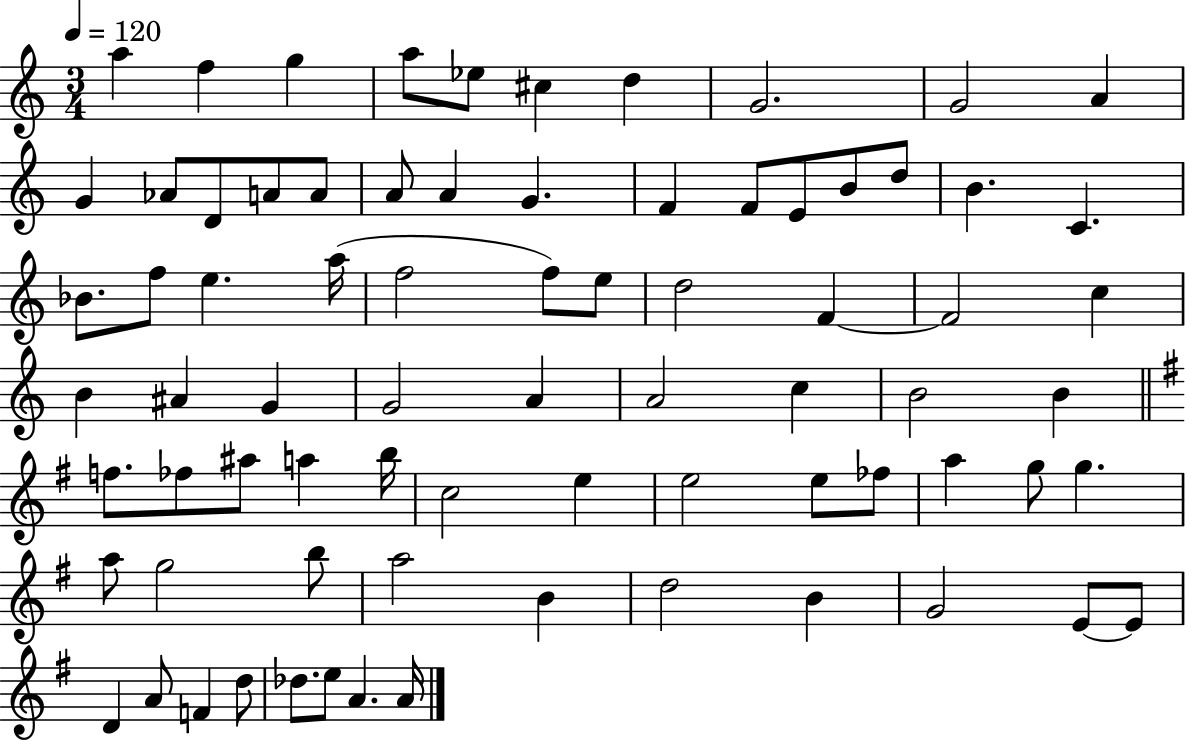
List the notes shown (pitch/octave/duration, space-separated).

A5/q F5/q G5/q A5/e Eb5/e C#5/q D5/q G4/h. G4/h A4/q G4/q Ab4/e D4/e A4/e A4/e A4/e A4/q G4/q. F4/q F4/e E4/e B4/e D5/e B4/q. C4/q. Bb4/e. F5/e E5/q. A5/s F5/h F5/e E5/e D5/h F4/q F4/h C5/q B4/q A#4/q G4/q G4/h A4/q A4/h C5/q B4/h B4/q F5/e. Fb5/e A#5/e A5/q B5/s C5/h E5/q E5/h E5/e Fb5/e A5/q G5/e G5/q. A5/e G5/h B5/e A5/h B4/q D5/h B4/q G4/h E4/e E4/e D4/q A4/e F4/q D5/e Db5/e. E5/e A4/q. A4/s